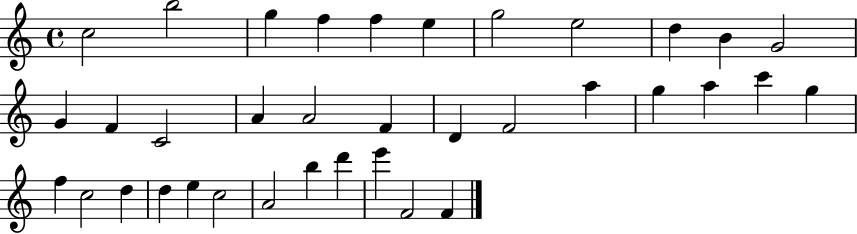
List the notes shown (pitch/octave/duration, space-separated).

C5/h B5/h G5/q F5/q F5/q E5/q G5/h E5/h D5/q B4/q G4/h G4/q F4/q C4/h A4/q A4/h F4/q D4/q F4/h A5/q G5/q A5/q C6/q G5/q F5/q C5/h D5/q D5/q E5/q C5/h A4/h B5/q D6/q E6/q F4/h F4/q